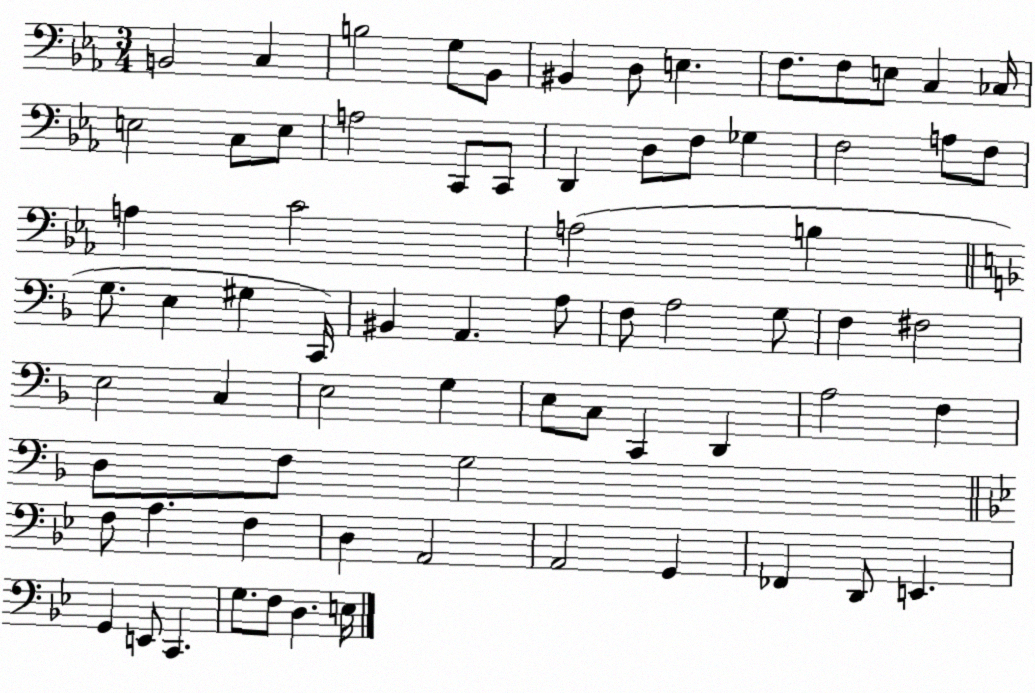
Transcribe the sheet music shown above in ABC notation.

X:1
T:
M:3/4
L:1/8
K:Eb clef=bass
=B,,4 C,2 | =B,4 G, _B,, | ^B,,2 D, =E,3 | F,3/2 F, =E, C,2 _C,/2 |
=E,4 C, =E, | =A,4 C,, C,, | D,,2 D, F, _G,2 | F,4 =A, F, |
=A,2 C4 | (=A,4 =B,2 ||
K:F clef=bass
G,3/2 E,2 ^G,2 C,,/2) | ^B,,2 A,,3 A, | F, A,4 G, | F,2 ^F,4 |
E,4 C,2 | E,4 G,2 | E, C, C,,2 D,,2 | A,4 F,2 |
D, F, G,4 ||
K:Gm clef=bass
F, A,3 F,2 | D,2 A,,4 | A,,4 G,,2 | _F,,2 D,, =E,,3 |
G,,2 =E,, C,,3 | G,3/2 F, D,3 =E,/2 |]